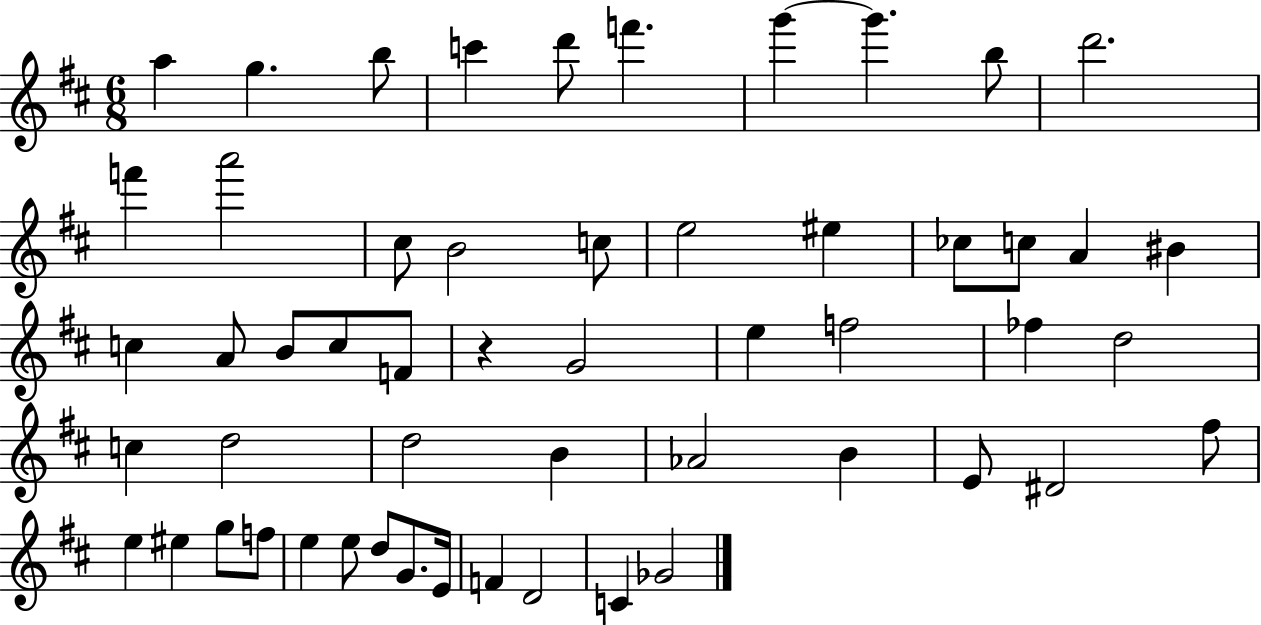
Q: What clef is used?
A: treble